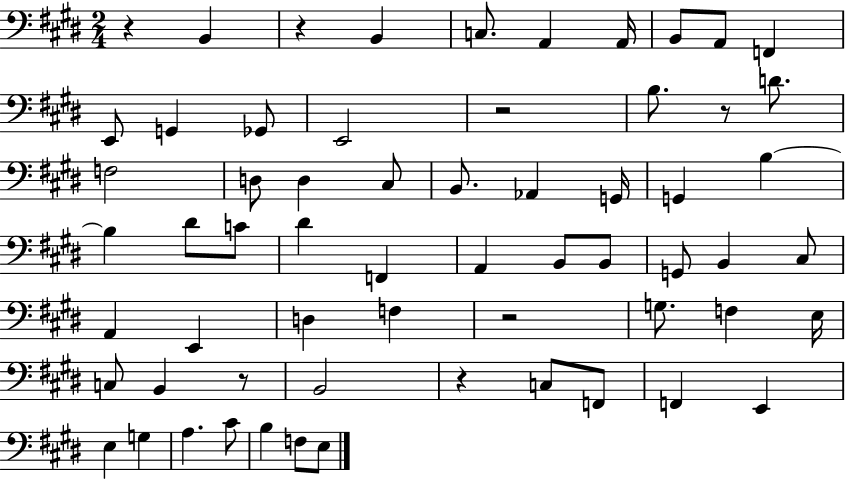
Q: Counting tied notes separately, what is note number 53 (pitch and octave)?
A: B3